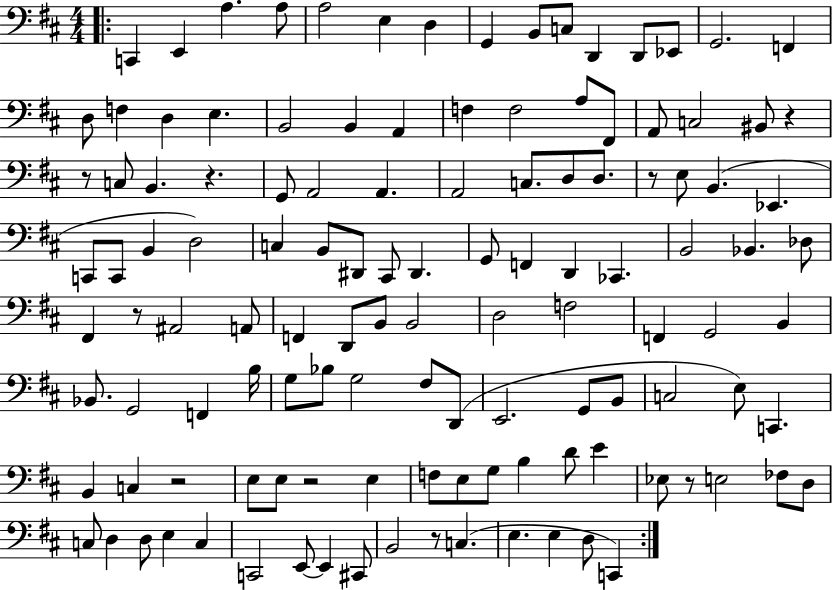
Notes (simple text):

C2/q E2/q A3/q. A3/e A3/h E3/q D3/q G2/q B2/e C3/e D2/q D2/e Eb2/e G2/h. F2/q D3/e F3/q D3/q E3/q. B2/h B2/q A2/q F3/q F3/h A3/e F#2/e A2/e C3/h B#2/e R/q R/e C3/e B2/q. R/q. G2/e A2/h A2/q. A2/h C3/e. D3/e D3/e. R/e E3/e B2/q. Eb2/q. C2/e C2/e B2/q D3/h C3/q B2/e D#2/e C#2/e D#2/q. G2/e F2/q D2/q Cb2/q. B2/h Bb2/q. Db3/e F#2/q R/e A#2/h A2/e F2/q D2/e B2/e B2/h D3/h F3/h F2/q G2/h B2/q Bb2/e. G2/h F2/q B3/s G3/e Bb3/e G3/h F#3/e D2/e E2/h. G2/e B2/e C3/h E3/e C2/q. B2/q C3/q R/h E3/e E3/e R/h E3/q F3/e E3/e G3/e B3/q D4/e E4/q Eb3/e R/e E3/h Fb3/e D3/e C3/e D3/q D3/e E3/q C3/q C2/h E2/e E2/q C#2/e B2/h R/e C3/q. E3/q. E3/q D3/e C2/q